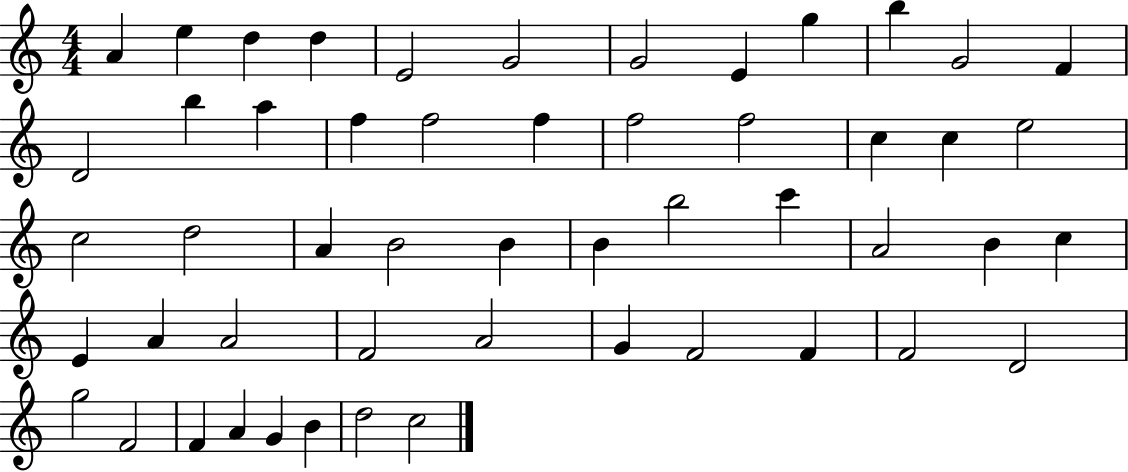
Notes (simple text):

A4/q E5/q D5/q D5/q E4/h G4/h G4/h E4/q G5/q B5/q G4/h F4/q D4/h B5/q A5/q F5/q F5/h F5/q F5/h F5/h C5/q C5/q E5/h C5/h D5/h A4/q B4/h B4/q B4/q B5/h C6/q A4/h B4/q C5/q E4/q A4/q A4/h F4/h A4/h G4/q F4/h F4/q F4/h D4/h G5/h F4/h F4/q A4/q G4/q B4/q D5/h C5/h